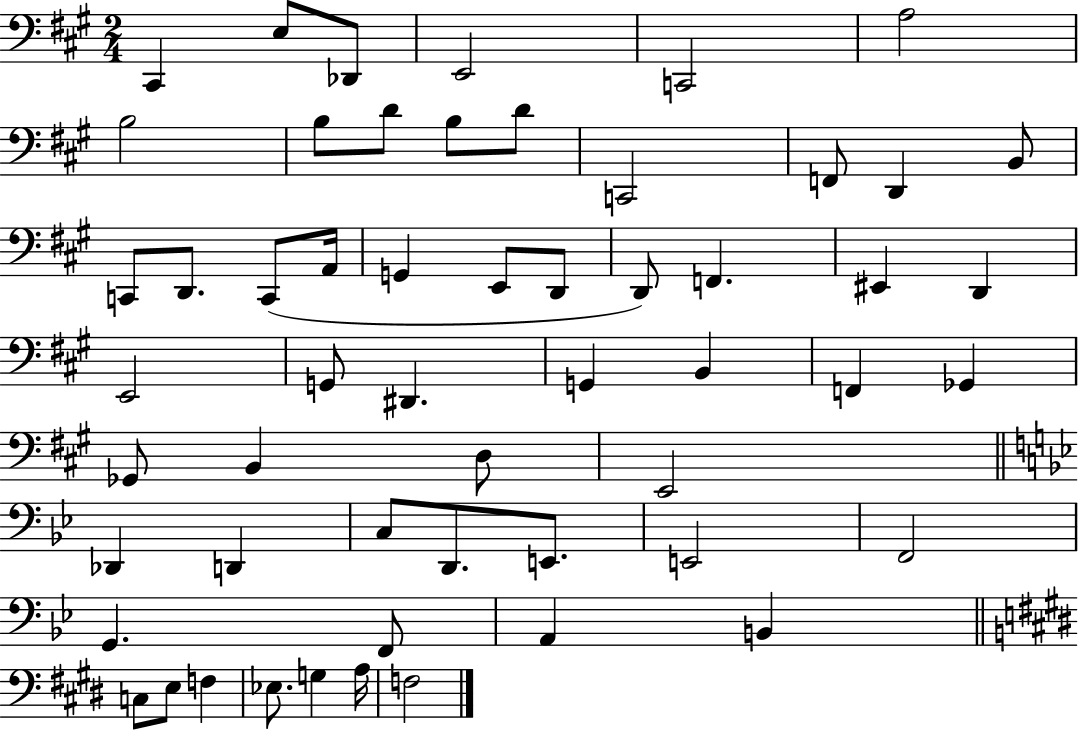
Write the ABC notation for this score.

X:1
T:
M:2/4
L:1/8
K:A clef=bass
C,,2 E, _D,, | E,,4 | =C,,4 | A,4 |
B,4 | B, D B, D | =C,,4 | =F,, D,,2 B,, |
=C,, D,,3/2 (=C,, A,,/2 | =G,,2 E,, D,, | D,,) =F,,3 | ^E,,2 D,,2 |
E,,4 | =G,, ^D,,3 | =G,,2 B,,2 | =F,,2 _G,,2 |
_G,, B,,2 D, | E,,4 ||
K:Gm clef=bass
_D,,2 =D,,2 | C, D,,3/2 =E,,3/2 | =E,,4 | F,,4 |
G,,3 F,, | A,,2 =B,,2 ||
K:E clef=bass
=C, E, =F,2 | _E,3/2 =G,2 A,/2 | =F,4 |]